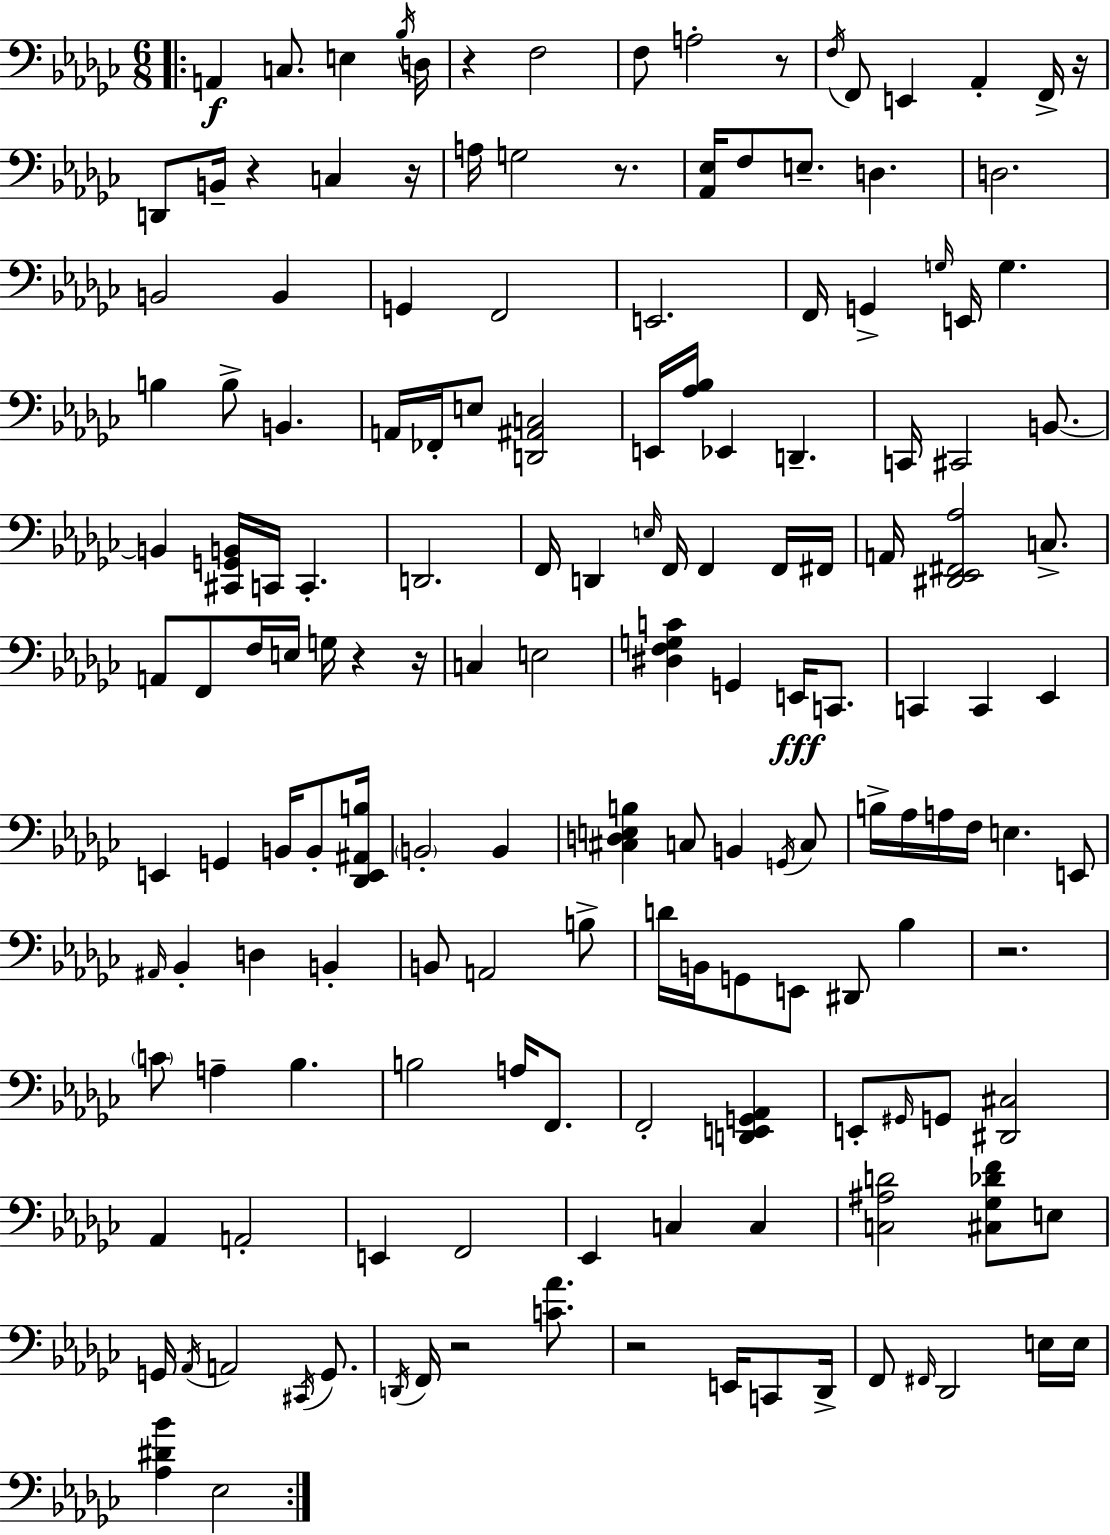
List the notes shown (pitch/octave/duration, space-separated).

A2/q C3/e. E3/q {Bb3/s} D3/s R/q F3/h F3/e A3/h R/e {F3/s} F2/e E2/q Ab2/q F2/s R/s D2/e B2/s R/q C3/q R/s A3/s G3/h R/e. [Ab2,Eb3]/s F3/e E3/e. D3/q. D3/h. B2/h B2/q G2/q F2/h E2/h. F2/s G2/q {G3/s} E2/s G3/q. B3/q B3/e B2/q. A2/s Fb2/s E3/e [D2,A#2,C3]/h E2/s [Ab3,Bb3]/s Eb2/q D2/q. C2/s C#2/h B2/e. B2/q [C#2,G2,B2]/s C2/s C2/q. D2/h. F2/s D2/q {E3/s} F2/s F2/q F2/s F#2/s A2/s [D#2,Eb2,F#2,Ab3]/h C3/e. A2/e F2/e F3/s E3/s G3/s R/q R/s C3/q E3/h [D#3,F3,G3,C4]/q G2/q E2/s C2/e. C2/q C2/q Eb2/q E2/q G2/q B2/s B2/e [Db2,E2,A#2,B3]/s B2/h B2/q [C#3,D3,E3,B3]/q C3/e B2/q {G2/s} C3/e B3/s Ab3/s A3/s F3/s E3/q. E2/e {A#2/s} Bb2/q D3/q B2/q B2/e A2/h B3/e D4/s B2/s G2/e E2/e D#2/e Bb3/q R/h. C4/e A3/q Bb3/q. B3/h A3/s F2/e. F2/h [D2,E2,G2,Ab2]/q E2/e {G#2/s} G2/e [D#2,C#3]/h Ab2/q A2/h E2/q F2/h Eb2/q C3/q C3/q [C3,A#3,D4]/h [C#3,Gb3,Db4,F4]/e E3/e G2/s {Ab2/s} A2/h {C#2/s} G2/e. {D2/s} F2/s R/h [C4,Ab4]/e. R/h E2/s C2/e Db2/s F2/e {F#2/s} Db2/h E3/s E3/s [Ab3,D#4,Bb4]/q Eb3/h